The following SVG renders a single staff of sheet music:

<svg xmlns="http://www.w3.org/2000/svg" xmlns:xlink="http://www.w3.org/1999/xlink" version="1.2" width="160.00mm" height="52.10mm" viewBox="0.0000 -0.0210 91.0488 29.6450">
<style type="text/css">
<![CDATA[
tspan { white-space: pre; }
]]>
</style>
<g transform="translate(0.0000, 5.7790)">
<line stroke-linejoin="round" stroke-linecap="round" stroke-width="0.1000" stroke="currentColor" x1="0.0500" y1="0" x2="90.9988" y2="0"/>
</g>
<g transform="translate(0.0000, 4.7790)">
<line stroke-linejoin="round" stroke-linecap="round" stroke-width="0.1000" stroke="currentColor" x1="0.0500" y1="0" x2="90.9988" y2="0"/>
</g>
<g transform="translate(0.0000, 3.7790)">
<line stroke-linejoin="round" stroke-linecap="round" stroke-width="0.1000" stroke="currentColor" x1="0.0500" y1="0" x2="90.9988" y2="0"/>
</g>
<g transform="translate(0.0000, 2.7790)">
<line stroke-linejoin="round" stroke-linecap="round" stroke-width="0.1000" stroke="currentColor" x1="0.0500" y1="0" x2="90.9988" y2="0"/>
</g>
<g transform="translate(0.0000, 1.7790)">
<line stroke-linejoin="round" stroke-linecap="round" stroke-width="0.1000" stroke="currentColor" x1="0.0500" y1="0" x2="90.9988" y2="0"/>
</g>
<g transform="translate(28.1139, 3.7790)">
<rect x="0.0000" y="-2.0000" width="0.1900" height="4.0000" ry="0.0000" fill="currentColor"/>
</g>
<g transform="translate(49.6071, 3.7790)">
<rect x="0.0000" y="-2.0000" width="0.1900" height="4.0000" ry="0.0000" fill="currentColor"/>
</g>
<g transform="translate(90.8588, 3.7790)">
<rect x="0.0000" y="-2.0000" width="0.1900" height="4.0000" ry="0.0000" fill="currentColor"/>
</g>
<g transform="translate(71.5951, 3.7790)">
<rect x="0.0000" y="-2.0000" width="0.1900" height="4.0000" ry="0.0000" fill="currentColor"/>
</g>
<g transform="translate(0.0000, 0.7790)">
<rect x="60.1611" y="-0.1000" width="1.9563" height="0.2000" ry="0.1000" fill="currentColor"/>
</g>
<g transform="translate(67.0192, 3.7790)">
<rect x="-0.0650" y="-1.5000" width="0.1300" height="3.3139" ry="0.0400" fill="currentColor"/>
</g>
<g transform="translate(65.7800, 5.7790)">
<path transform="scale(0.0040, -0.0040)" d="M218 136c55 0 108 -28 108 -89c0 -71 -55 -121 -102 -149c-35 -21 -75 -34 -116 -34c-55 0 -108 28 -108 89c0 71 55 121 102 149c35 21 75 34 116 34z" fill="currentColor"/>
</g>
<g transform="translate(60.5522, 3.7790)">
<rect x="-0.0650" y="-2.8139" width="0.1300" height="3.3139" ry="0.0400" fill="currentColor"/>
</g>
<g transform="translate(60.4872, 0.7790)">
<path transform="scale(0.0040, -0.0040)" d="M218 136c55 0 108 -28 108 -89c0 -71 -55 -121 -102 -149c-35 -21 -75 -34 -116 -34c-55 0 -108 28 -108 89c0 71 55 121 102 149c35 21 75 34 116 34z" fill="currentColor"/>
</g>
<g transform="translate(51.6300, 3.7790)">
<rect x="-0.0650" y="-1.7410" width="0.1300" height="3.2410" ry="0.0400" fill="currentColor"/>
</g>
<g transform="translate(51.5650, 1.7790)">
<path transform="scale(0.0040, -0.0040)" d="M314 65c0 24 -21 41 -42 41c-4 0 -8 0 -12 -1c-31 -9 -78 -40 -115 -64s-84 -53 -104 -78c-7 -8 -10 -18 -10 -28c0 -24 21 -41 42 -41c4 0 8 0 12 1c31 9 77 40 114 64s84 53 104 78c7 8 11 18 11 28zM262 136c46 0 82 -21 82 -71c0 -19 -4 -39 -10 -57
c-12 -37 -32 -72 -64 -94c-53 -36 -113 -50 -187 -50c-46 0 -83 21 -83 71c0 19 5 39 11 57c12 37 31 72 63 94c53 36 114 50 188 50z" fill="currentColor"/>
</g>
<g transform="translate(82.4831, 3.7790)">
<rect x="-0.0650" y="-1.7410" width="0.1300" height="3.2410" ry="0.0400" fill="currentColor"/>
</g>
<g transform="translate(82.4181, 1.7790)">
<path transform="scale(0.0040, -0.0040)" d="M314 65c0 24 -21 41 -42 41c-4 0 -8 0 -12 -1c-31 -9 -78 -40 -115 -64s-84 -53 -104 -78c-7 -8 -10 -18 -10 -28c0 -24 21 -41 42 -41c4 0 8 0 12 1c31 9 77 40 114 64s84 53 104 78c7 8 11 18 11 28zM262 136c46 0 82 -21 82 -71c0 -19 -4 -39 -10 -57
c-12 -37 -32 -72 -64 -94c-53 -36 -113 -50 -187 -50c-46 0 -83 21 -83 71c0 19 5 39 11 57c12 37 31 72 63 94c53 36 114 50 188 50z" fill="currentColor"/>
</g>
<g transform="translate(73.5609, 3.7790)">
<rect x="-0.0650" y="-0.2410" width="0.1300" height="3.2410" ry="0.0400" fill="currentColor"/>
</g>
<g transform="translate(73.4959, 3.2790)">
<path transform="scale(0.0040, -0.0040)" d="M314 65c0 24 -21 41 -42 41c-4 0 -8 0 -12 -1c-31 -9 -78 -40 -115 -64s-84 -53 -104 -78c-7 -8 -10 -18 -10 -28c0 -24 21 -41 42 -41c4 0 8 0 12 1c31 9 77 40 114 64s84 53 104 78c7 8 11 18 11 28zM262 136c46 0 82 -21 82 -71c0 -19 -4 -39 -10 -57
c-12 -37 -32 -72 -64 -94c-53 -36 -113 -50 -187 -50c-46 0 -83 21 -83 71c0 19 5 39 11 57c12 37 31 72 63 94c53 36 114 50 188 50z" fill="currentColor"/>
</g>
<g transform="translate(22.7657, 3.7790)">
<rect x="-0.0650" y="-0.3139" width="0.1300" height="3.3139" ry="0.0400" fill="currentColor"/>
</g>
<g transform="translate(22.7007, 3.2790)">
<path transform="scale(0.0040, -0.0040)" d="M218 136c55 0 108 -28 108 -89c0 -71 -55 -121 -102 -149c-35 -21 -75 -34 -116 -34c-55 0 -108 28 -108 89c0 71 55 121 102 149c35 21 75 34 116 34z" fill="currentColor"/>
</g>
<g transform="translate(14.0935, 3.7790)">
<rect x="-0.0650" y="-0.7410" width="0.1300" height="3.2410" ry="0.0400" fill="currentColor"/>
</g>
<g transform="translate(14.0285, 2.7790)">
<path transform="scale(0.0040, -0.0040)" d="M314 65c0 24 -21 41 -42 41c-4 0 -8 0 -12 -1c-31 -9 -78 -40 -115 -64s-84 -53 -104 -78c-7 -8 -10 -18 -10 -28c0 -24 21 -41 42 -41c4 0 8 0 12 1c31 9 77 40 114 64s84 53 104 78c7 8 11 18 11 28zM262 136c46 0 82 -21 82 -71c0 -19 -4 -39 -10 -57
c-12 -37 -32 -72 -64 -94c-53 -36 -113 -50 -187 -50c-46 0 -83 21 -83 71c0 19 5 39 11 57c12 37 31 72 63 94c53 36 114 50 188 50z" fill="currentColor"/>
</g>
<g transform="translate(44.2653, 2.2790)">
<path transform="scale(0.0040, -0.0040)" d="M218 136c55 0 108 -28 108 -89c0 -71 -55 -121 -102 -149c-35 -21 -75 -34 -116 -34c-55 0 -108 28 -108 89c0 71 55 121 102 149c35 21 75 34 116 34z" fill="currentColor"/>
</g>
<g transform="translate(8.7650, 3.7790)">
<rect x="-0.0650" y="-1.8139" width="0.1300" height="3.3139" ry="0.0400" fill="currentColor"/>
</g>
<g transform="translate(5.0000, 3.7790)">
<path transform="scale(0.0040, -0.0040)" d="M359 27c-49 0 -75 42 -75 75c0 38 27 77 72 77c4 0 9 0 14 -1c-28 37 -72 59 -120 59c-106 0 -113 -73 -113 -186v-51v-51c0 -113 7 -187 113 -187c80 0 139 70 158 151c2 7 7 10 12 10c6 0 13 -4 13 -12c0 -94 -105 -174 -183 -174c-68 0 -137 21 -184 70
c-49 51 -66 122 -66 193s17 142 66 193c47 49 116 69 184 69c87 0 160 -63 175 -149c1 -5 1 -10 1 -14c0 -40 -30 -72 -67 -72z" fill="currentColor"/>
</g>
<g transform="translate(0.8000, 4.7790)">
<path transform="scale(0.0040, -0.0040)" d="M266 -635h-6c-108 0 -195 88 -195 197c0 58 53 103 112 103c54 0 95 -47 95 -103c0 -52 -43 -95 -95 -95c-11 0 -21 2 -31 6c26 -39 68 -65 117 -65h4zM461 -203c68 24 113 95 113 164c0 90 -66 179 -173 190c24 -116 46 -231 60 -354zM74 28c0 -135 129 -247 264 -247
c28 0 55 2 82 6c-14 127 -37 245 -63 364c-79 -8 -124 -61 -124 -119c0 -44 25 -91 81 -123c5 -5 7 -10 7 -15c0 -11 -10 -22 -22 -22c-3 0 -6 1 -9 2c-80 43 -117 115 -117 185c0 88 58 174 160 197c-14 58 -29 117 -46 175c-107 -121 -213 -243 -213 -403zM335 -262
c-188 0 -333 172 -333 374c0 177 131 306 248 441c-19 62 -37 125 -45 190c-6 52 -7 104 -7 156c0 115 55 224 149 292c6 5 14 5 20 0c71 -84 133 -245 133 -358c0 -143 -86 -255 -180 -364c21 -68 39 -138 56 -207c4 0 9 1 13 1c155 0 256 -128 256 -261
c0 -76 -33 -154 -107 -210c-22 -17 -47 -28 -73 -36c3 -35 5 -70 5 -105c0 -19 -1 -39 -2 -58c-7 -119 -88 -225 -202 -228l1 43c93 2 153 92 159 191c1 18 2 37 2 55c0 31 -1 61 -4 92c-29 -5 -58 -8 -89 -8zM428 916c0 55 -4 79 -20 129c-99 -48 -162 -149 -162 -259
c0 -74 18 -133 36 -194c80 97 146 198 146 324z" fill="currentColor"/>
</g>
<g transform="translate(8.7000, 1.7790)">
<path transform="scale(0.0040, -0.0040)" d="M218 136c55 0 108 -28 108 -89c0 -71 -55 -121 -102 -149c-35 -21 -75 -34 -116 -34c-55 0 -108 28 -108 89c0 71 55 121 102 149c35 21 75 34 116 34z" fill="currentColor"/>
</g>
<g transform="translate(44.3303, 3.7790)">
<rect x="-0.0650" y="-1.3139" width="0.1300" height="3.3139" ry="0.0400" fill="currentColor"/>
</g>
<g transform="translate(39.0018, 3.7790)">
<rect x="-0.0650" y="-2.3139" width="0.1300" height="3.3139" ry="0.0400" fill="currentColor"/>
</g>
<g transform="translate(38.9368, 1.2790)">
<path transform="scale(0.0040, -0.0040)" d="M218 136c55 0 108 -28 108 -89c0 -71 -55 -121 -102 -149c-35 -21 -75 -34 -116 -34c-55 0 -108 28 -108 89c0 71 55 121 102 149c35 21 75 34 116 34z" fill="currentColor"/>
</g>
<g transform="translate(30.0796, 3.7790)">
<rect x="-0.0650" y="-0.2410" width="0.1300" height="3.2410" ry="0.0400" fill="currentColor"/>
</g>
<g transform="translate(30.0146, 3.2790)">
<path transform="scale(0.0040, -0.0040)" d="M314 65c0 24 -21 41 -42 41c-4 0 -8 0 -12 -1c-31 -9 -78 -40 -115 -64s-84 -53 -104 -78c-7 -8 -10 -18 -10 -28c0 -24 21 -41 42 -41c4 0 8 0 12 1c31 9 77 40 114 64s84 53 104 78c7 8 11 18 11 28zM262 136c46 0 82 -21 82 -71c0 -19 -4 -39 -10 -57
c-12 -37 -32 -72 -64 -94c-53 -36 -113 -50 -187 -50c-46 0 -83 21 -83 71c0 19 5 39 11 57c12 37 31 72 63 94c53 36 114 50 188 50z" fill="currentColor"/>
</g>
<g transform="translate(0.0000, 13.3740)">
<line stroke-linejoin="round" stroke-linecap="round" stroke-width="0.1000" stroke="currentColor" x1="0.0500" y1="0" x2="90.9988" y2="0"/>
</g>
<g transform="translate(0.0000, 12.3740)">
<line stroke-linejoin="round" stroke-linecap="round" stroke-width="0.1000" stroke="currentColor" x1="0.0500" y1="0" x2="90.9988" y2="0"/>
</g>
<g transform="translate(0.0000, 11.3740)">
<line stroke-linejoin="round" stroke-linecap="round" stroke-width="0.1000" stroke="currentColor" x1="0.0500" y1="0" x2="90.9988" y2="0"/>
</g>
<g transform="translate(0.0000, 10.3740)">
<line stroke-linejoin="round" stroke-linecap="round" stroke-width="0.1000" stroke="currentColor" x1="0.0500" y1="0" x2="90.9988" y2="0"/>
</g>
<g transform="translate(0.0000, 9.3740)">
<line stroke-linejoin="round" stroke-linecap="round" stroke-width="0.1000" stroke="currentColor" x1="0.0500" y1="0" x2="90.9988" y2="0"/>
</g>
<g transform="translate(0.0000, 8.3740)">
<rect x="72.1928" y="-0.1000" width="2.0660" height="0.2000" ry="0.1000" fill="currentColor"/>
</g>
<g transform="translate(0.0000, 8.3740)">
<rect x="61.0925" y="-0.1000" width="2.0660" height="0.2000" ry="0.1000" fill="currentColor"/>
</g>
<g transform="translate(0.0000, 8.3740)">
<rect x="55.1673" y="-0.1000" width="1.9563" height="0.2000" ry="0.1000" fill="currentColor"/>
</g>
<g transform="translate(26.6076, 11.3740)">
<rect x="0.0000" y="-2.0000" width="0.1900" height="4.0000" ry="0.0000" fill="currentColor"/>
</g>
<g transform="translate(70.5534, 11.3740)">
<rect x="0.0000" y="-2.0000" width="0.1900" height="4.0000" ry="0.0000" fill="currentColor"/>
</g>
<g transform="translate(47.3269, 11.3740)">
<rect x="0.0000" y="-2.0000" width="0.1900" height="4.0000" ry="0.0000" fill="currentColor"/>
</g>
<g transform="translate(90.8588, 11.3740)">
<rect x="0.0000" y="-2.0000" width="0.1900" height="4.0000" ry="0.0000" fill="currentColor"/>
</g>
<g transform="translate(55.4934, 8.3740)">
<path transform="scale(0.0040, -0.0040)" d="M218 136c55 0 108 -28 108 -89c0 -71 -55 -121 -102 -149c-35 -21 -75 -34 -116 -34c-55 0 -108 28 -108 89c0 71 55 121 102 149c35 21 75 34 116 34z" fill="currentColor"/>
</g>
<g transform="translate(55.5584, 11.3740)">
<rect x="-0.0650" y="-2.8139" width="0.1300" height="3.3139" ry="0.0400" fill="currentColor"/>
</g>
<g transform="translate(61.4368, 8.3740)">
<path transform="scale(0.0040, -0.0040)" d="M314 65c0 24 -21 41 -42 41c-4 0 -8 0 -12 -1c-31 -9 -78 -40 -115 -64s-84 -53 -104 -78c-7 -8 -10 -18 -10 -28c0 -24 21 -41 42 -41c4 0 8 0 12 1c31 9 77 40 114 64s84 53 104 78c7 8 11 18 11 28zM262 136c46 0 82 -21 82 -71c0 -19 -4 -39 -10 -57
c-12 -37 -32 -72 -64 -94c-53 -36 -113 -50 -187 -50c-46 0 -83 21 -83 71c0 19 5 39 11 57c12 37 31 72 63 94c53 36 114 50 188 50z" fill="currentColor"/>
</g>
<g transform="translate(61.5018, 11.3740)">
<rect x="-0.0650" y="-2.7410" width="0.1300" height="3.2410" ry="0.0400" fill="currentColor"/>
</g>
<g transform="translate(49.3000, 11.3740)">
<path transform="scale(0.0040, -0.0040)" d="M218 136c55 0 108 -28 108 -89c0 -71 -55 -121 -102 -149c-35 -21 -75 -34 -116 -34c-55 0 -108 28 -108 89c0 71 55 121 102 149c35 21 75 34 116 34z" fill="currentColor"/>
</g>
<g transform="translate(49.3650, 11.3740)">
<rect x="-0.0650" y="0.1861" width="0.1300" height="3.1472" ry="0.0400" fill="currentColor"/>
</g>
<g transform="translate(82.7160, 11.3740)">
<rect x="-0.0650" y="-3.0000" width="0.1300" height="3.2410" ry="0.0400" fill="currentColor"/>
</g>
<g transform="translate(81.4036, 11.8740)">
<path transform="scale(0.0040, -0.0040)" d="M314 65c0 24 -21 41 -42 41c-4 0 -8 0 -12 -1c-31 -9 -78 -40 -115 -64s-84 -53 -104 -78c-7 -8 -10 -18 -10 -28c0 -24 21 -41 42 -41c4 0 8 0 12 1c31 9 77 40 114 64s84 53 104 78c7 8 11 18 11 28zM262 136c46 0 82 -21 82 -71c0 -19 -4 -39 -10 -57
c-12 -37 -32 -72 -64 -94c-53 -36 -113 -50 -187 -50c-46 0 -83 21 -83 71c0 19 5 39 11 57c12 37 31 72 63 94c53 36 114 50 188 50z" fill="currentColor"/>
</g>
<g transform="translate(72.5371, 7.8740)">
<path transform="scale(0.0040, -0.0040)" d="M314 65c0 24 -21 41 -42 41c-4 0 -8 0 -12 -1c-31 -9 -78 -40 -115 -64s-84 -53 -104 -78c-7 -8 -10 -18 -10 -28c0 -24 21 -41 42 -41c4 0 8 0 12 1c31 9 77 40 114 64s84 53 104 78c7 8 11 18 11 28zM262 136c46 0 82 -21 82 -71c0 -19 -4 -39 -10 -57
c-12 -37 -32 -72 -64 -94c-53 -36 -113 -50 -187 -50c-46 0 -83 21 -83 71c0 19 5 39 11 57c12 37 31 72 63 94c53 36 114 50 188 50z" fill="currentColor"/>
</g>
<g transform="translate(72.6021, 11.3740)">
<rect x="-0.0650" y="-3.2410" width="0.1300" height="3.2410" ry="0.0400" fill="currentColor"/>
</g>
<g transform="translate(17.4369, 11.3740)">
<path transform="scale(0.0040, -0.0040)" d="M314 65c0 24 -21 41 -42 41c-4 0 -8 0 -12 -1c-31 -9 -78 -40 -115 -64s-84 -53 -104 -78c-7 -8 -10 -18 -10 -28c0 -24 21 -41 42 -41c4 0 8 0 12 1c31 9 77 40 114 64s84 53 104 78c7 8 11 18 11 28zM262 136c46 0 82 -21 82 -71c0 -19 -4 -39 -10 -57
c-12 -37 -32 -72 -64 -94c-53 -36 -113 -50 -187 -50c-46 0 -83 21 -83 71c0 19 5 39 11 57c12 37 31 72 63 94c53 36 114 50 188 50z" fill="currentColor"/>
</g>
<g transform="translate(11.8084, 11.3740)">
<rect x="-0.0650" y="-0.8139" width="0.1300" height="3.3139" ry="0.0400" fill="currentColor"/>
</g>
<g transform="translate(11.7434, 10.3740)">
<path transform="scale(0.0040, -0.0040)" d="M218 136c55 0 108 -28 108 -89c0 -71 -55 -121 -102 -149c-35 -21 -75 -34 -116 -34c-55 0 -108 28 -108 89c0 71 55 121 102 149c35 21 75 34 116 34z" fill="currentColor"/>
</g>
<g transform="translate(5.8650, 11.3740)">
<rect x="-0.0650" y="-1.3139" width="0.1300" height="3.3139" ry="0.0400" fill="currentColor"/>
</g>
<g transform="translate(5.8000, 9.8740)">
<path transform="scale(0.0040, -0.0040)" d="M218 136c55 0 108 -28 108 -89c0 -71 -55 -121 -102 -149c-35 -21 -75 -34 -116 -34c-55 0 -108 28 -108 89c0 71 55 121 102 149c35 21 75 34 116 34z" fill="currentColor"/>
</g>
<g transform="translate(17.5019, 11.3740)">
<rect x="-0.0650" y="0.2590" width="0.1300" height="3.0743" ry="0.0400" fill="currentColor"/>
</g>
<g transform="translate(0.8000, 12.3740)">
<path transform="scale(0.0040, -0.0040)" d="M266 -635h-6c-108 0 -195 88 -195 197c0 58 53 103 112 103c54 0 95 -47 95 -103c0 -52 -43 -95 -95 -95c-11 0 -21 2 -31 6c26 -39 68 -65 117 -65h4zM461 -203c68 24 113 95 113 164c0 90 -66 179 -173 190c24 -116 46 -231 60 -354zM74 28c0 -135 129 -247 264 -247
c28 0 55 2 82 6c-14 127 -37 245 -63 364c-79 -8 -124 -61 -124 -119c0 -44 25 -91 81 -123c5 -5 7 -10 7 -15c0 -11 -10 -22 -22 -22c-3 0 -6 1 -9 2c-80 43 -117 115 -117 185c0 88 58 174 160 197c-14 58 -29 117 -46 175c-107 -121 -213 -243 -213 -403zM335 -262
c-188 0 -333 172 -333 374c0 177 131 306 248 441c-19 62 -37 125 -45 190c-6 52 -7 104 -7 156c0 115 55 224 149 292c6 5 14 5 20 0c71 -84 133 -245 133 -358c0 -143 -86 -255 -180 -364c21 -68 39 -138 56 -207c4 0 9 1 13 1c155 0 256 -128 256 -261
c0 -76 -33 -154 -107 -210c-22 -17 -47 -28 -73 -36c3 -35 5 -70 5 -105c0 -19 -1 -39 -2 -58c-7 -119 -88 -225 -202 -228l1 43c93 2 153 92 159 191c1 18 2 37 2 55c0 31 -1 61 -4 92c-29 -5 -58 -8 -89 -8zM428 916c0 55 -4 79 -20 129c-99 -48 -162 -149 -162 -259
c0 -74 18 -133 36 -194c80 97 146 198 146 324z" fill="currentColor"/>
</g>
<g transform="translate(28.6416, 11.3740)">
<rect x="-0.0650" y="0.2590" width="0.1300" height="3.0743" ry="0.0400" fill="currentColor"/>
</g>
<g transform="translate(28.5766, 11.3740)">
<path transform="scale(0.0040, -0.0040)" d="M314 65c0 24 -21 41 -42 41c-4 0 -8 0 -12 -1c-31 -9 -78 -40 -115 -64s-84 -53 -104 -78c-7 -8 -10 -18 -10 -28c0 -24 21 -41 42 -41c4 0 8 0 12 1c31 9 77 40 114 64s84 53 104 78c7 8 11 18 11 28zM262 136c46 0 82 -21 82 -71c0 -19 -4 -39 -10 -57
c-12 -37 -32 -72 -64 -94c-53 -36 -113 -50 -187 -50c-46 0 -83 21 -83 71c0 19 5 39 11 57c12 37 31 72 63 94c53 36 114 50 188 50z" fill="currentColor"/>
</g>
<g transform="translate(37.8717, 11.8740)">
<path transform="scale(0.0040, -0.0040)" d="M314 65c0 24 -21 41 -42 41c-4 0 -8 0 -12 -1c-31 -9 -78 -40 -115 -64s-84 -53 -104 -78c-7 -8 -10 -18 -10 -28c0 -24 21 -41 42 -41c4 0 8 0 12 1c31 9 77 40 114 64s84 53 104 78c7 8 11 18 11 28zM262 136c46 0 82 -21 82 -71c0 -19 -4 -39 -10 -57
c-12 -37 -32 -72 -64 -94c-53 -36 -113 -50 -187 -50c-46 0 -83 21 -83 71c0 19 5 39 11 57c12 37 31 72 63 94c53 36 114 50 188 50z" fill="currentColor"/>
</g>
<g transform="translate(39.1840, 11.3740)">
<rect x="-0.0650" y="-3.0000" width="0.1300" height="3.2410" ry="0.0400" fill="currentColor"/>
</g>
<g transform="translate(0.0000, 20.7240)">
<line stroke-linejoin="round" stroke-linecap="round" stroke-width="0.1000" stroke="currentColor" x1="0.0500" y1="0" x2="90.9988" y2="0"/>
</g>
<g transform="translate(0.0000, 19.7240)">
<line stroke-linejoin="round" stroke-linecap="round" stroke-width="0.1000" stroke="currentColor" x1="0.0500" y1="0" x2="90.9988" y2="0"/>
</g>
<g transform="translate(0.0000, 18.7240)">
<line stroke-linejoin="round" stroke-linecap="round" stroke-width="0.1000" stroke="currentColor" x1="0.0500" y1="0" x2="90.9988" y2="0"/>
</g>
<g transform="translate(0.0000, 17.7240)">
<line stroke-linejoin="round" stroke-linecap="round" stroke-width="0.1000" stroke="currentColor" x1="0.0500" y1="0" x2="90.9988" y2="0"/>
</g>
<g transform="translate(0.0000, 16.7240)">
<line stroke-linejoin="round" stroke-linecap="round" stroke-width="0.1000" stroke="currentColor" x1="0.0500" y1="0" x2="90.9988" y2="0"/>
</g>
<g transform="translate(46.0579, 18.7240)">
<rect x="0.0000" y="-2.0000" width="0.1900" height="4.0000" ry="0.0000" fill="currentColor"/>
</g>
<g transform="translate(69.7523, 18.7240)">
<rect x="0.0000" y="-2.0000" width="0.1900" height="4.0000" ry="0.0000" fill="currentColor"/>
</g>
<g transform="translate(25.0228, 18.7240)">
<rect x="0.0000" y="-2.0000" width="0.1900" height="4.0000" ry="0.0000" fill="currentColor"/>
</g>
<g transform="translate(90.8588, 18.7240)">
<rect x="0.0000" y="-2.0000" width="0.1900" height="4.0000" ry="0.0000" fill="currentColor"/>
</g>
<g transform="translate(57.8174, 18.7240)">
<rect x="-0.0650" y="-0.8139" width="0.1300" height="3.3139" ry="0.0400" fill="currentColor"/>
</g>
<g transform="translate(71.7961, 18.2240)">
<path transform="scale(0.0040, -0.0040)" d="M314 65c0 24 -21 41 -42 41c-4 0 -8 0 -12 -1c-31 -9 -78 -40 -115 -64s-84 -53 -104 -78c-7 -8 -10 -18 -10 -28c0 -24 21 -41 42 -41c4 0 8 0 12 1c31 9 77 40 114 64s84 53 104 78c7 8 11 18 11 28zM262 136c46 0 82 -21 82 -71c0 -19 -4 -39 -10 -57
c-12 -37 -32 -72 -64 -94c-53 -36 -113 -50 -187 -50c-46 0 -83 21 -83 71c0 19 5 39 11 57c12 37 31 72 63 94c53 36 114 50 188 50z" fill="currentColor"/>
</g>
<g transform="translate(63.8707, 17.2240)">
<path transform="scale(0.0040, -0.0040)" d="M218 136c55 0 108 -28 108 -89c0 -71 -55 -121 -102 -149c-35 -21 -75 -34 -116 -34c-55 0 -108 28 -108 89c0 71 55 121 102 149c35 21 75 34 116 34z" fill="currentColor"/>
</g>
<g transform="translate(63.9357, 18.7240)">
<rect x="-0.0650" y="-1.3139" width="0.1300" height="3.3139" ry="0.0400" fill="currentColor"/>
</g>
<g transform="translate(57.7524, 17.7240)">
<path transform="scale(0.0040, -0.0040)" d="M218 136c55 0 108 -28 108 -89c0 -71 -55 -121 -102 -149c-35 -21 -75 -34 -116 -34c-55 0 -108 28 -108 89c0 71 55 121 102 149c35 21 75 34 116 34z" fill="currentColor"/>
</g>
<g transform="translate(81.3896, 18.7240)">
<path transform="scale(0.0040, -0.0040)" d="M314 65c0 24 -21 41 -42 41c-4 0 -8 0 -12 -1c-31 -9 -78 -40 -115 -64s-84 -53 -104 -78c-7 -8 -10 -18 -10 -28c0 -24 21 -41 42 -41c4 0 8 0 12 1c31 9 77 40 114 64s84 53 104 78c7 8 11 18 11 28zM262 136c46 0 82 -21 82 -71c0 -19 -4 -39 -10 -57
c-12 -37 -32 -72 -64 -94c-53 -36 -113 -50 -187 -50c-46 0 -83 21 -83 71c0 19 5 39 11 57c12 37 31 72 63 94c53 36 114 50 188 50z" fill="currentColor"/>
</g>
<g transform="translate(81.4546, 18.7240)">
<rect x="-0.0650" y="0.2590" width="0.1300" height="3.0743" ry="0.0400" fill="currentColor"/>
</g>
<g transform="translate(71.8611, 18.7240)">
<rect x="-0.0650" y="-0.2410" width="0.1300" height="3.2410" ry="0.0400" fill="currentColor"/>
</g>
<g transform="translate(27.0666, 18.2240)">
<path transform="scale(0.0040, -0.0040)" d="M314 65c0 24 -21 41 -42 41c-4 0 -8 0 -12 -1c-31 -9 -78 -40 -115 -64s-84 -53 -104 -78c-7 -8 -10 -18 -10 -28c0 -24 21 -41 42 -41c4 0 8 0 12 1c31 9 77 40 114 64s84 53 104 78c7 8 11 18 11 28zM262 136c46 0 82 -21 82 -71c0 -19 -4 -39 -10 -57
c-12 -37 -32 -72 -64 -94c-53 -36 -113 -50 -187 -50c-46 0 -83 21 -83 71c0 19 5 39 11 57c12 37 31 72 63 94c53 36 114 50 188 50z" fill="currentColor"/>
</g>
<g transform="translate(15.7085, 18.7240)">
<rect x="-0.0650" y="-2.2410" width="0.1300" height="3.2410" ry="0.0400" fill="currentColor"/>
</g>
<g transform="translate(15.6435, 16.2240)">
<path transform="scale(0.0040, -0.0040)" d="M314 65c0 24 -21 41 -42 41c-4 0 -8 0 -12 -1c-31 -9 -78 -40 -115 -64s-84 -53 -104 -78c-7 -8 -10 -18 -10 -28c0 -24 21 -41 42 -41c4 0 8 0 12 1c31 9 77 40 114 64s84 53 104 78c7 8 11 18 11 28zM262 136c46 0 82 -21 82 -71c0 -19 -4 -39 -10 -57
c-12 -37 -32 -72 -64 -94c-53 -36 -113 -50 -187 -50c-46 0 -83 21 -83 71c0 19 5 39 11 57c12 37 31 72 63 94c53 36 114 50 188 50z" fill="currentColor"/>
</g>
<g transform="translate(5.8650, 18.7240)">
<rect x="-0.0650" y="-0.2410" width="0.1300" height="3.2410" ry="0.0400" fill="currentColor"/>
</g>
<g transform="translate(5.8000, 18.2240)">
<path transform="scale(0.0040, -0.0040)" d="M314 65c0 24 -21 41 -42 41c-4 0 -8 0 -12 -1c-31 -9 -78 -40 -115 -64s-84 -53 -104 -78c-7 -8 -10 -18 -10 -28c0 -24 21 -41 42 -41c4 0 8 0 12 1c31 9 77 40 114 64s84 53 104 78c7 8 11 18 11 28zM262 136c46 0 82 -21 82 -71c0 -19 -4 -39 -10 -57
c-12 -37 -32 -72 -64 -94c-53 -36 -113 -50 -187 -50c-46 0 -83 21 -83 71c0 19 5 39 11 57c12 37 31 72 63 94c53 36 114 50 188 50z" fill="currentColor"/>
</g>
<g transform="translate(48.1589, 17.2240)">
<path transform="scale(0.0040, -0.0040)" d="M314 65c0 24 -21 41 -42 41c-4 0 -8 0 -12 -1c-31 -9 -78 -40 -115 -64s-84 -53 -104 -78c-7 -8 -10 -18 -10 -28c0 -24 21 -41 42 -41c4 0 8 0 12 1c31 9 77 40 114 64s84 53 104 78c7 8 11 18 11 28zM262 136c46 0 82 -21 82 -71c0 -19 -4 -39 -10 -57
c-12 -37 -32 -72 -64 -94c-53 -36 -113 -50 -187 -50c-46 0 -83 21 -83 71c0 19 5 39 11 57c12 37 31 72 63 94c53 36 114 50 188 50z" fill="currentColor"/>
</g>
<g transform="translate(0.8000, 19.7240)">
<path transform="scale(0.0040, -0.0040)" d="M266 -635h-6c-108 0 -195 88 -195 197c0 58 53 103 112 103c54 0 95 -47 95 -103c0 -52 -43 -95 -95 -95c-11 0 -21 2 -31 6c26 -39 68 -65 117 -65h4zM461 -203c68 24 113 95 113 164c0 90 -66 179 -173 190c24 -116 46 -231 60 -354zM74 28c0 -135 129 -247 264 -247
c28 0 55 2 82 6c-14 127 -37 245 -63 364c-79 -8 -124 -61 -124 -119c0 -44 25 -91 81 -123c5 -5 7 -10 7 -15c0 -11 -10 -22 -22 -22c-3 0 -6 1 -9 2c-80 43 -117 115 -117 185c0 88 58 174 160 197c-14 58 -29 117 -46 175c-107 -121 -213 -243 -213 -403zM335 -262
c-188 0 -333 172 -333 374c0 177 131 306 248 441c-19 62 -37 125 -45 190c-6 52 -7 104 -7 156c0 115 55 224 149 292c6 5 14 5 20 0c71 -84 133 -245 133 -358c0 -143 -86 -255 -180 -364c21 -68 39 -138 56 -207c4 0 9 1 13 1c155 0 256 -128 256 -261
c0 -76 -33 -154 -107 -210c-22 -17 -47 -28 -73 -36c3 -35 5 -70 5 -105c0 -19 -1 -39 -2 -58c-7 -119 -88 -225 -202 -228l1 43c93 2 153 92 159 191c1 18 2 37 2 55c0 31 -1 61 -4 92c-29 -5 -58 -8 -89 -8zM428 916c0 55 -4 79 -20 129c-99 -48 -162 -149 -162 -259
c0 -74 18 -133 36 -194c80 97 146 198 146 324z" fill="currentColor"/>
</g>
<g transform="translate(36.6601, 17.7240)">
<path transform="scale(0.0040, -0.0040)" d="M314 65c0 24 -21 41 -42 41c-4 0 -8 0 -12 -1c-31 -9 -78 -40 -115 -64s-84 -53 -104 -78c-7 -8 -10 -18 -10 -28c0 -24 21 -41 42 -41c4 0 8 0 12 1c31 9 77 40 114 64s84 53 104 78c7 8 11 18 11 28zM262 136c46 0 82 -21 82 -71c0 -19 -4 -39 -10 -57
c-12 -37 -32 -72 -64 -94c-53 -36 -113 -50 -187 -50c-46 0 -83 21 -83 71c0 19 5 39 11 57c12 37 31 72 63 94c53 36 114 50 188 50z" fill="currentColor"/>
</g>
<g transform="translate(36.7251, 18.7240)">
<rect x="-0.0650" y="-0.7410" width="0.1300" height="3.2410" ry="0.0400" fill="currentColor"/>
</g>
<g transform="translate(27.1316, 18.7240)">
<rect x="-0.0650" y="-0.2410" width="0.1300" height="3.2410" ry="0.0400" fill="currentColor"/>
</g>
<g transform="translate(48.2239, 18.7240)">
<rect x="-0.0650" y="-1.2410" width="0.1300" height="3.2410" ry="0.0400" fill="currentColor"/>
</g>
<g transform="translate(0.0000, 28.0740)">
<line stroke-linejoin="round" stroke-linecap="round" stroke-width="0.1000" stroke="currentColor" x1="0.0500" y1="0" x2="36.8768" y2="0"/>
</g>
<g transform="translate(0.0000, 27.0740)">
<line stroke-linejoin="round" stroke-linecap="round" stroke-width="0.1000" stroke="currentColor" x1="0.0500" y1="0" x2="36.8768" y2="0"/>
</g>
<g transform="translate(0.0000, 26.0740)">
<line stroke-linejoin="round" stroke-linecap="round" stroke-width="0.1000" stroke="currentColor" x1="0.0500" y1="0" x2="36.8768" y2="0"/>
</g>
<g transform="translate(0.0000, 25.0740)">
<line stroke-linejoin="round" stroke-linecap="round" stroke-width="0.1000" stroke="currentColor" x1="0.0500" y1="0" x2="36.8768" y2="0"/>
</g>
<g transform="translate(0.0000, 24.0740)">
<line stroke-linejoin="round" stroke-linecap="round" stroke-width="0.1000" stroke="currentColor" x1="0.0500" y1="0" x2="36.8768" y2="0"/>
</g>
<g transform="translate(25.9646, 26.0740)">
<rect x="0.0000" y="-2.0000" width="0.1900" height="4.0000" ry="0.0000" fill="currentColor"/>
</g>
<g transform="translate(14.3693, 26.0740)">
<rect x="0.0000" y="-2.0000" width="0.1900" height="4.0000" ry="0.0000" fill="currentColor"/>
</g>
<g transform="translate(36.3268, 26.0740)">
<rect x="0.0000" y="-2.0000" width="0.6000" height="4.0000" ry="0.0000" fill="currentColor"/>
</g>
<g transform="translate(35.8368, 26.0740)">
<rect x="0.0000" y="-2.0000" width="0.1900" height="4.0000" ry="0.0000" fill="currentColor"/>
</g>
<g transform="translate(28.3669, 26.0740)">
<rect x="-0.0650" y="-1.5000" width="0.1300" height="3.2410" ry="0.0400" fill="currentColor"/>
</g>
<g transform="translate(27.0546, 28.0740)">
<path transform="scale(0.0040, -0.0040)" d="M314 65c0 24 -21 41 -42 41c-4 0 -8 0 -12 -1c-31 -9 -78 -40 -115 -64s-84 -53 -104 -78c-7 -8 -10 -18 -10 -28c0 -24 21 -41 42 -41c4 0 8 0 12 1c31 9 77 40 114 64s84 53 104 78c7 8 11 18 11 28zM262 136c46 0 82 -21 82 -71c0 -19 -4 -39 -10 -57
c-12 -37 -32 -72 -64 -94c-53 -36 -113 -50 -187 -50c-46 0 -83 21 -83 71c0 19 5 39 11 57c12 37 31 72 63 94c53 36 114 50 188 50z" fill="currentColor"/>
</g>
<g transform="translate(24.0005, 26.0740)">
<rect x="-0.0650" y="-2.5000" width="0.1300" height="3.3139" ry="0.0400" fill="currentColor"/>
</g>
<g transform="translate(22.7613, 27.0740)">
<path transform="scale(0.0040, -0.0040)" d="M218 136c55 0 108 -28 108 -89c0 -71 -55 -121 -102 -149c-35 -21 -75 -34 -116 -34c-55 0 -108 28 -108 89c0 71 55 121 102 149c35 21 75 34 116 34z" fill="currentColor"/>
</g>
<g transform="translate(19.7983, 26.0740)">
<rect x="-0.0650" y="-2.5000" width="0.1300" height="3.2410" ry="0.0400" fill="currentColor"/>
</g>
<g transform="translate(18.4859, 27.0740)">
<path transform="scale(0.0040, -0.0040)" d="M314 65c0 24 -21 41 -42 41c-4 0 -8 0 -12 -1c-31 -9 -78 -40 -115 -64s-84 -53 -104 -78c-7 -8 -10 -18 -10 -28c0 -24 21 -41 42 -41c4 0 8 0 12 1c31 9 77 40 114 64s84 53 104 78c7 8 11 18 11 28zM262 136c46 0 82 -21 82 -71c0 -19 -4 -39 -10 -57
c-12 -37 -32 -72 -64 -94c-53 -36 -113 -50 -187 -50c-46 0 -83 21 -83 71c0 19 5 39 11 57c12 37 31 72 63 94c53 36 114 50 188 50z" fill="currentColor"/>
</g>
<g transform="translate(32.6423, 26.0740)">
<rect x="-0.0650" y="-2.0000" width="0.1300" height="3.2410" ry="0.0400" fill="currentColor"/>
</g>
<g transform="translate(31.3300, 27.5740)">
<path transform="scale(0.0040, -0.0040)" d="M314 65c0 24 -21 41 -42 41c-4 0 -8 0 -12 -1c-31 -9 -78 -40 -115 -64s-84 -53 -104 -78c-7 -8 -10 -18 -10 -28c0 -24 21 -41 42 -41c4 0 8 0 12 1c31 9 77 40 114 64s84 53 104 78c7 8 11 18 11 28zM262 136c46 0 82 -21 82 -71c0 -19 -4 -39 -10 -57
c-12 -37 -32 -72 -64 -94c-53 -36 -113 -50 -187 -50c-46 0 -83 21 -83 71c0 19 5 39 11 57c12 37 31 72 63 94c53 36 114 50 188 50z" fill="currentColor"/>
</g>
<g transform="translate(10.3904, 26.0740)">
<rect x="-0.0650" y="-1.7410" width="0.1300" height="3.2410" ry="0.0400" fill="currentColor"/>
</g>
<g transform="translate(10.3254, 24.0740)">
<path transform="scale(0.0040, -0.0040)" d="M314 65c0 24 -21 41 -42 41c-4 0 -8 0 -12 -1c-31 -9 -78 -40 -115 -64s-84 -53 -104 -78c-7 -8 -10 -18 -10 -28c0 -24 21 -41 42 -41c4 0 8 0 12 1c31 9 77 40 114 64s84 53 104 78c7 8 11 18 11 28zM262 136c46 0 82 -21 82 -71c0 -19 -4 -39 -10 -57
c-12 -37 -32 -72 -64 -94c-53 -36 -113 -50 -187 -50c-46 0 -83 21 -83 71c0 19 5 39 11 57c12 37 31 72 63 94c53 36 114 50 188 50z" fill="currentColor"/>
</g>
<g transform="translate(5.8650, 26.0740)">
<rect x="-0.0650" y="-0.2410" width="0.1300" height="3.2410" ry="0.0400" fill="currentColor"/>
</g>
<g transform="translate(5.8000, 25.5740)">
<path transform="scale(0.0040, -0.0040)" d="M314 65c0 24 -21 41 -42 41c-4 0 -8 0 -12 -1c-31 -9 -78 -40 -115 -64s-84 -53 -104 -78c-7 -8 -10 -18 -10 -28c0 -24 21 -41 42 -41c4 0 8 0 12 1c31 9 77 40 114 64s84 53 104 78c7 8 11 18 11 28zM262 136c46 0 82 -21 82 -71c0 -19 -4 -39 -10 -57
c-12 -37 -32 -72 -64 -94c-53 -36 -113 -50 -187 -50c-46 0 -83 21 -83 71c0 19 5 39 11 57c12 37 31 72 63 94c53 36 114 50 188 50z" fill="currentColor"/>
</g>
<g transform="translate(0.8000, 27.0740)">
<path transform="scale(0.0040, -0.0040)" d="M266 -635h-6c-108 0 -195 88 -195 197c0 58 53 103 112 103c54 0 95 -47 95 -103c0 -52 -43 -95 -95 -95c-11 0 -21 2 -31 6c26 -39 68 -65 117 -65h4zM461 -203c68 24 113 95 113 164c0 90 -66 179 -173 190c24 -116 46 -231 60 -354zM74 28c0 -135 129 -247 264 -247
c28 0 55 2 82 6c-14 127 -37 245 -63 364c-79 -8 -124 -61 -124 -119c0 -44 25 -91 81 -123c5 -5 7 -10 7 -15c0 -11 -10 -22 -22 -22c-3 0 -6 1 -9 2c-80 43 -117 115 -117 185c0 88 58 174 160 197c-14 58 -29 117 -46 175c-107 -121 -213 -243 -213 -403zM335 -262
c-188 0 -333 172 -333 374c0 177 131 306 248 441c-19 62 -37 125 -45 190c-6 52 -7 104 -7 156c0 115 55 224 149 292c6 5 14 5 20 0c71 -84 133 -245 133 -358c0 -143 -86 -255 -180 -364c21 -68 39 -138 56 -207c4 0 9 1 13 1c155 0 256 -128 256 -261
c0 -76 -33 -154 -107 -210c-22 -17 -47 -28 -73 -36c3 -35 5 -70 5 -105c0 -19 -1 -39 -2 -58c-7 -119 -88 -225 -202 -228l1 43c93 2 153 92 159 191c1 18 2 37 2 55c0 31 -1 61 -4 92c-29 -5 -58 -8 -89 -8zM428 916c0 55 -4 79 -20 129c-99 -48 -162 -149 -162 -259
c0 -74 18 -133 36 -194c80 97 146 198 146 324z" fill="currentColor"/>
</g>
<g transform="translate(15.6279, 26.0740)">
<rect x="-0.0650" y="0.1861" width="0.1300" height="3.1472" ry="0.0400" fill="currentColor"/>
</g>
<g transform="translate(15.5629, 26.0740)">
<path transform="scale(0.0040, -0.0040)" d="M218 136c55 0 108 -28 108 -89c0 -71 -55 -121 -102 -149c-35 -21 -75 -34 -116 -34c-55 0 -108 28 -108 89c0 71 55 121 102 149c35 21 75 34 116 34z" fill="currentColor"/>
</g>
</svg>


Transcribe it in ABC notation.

X:1
T:
M:C
L:1/8
K:C
f2 d4 c2 | c4 g2 e2 | f4 a2 E2 | c4 f4 |
e2 d2 B4 | B4 A4 | B2 a2 a4 | b4 A4 |
c4 g4 | c4 d4 | e4 d2 e2 | c4 B4 |
c4 f4 | B2 G4 G2 | E4 F4 |]